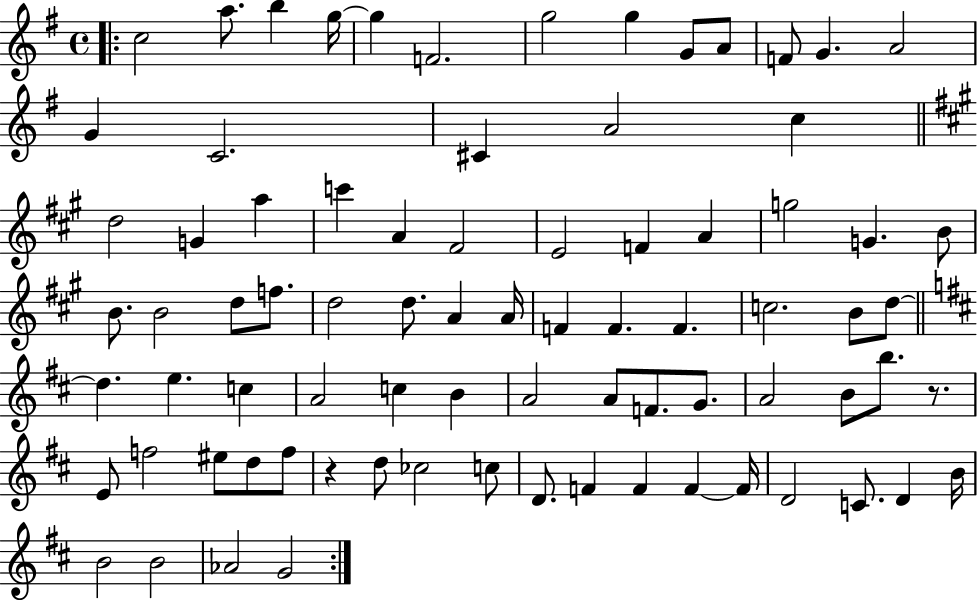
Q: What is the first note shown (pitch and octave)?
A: C5